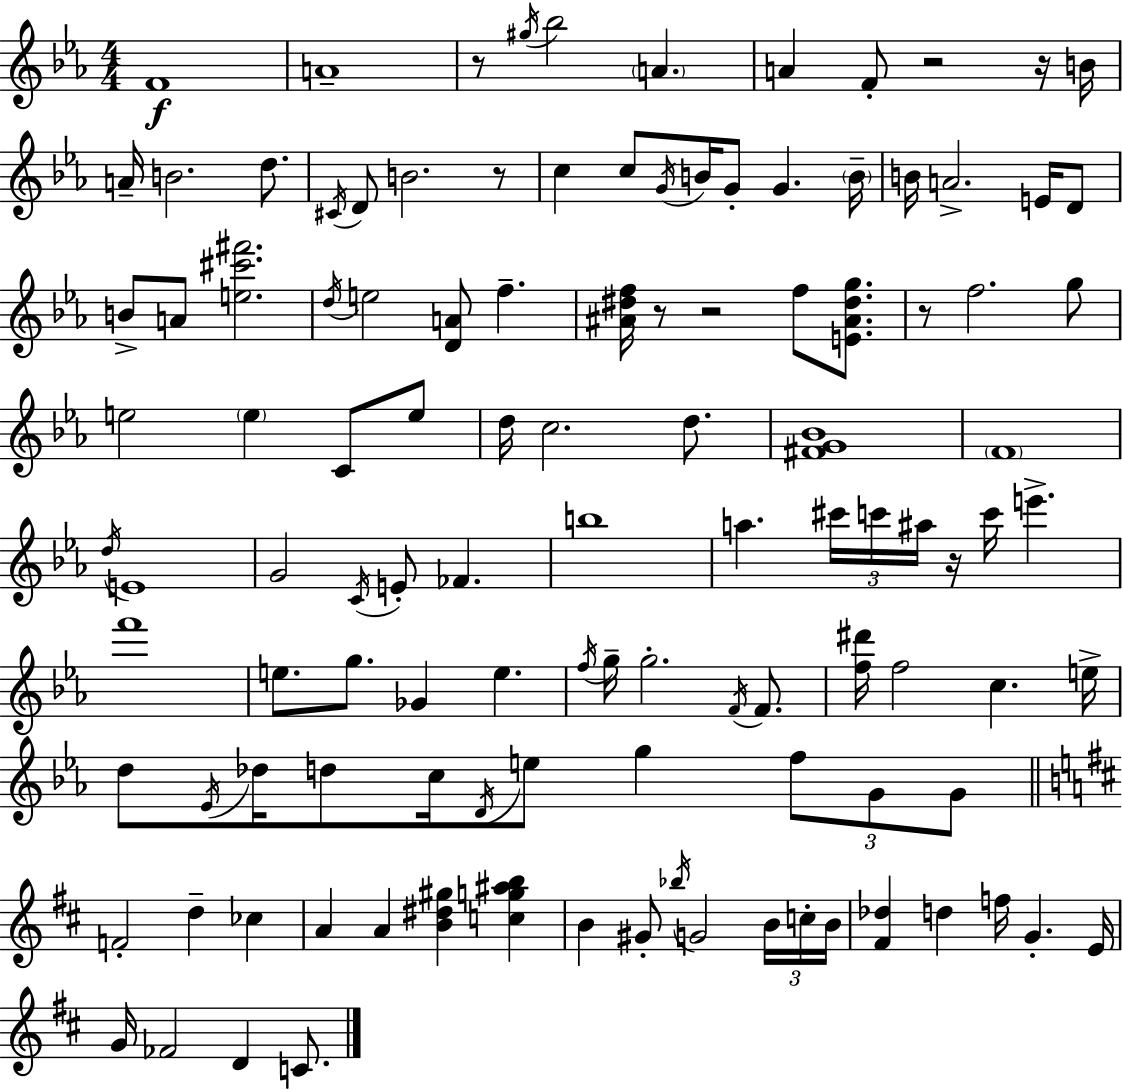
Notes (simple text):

F4/w A4/w R/e {G#5/s} Bb5/h A4/q. A4/q F4/e R/h R/s B4/s A4/s B4/h. D5/e. {C#4/s} D4/e B4/h. R/e C5/q C5/e {G4/s} B4/s G4/e G4/q. B4/s B4/s A4/h. E4/s D4/e B4/e A4/e [E5,C#6,F#6]/h. {D5/s} E5/h [D4,A4]/e F5/q. [A#4,D#5,F5]/s R/e R/h F5/e [E4,A#4,D#5,G5]/e. R/e F5/h. G5/e E5/h E5/q C4/e E5/e D5/s C5/h. D5/e. [F#4,G4,Bb4]/w F4/w {D5/s} E4/w G4/h {C4/s} E4/e Fb4/q. B5/w A5/q. 3(C#6/s C6/s A#5/s) R/s C6/s E6/q. F6/w E5/e. G5/e. Gb4/q E5/q. {F5/s} G5/s G5/h. {F4/s} F4/e. [F5,D#6]/s F5/h C5/q. E5/s D5/e {Eb4/s} Db5/s D5/e C5/s {D4/s} E5/e G5/q 3(F5/e G4/e G4/e) F4/h D5/q Cb5/q A4/q A4/q [B4,D#5,G#5]/q [C5,G5,A#5,B5]/q B4/q G#4/e {Bb5/s} G4/h 3(B4/s C5/s B4/s) [F#4,Db5]/q D5/q F5/s G4/q. E4/s G4/s Fb4/h D4/q C4/e.